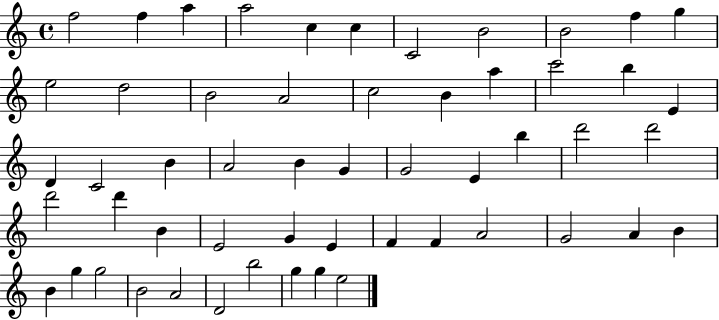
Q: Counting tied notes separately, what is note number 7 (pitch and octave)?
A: C4